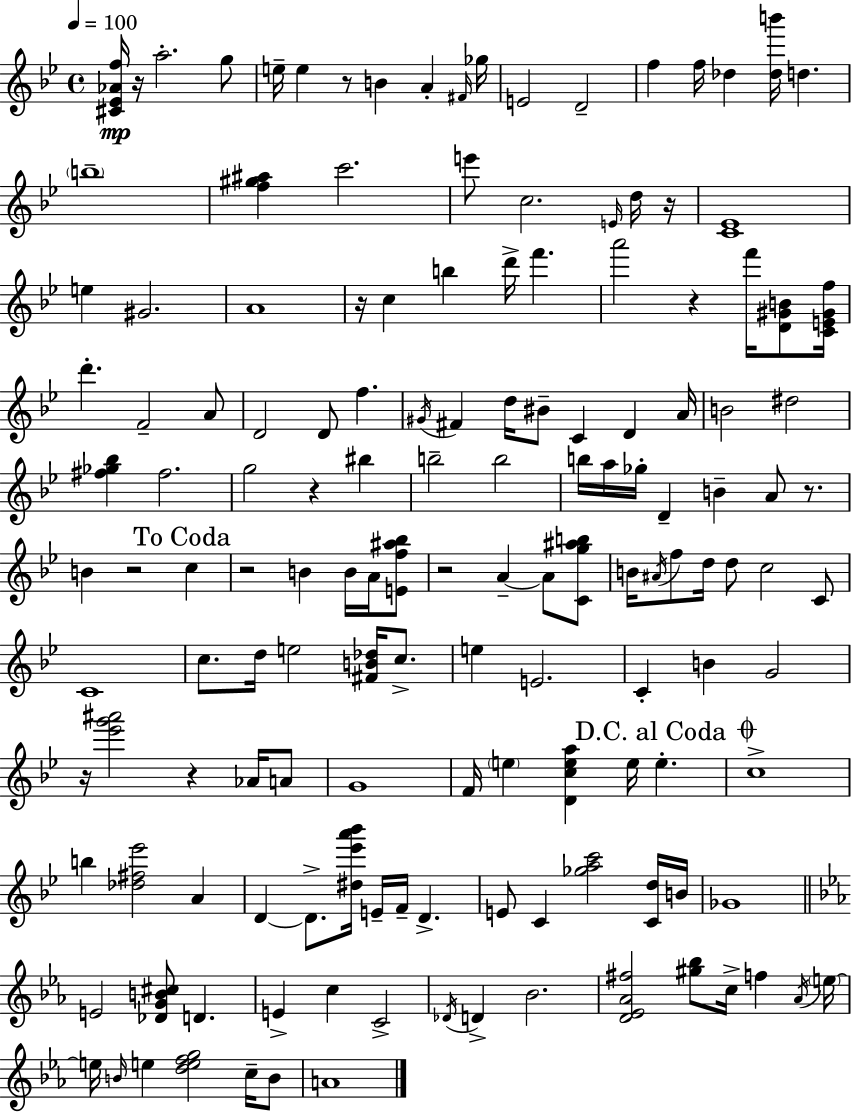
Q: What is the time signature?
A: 4/4